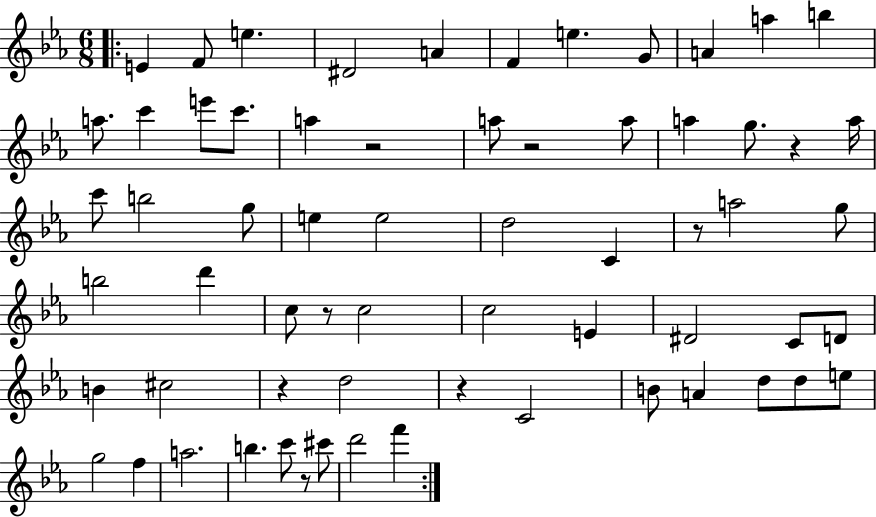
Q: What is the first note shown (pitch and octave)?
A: E4